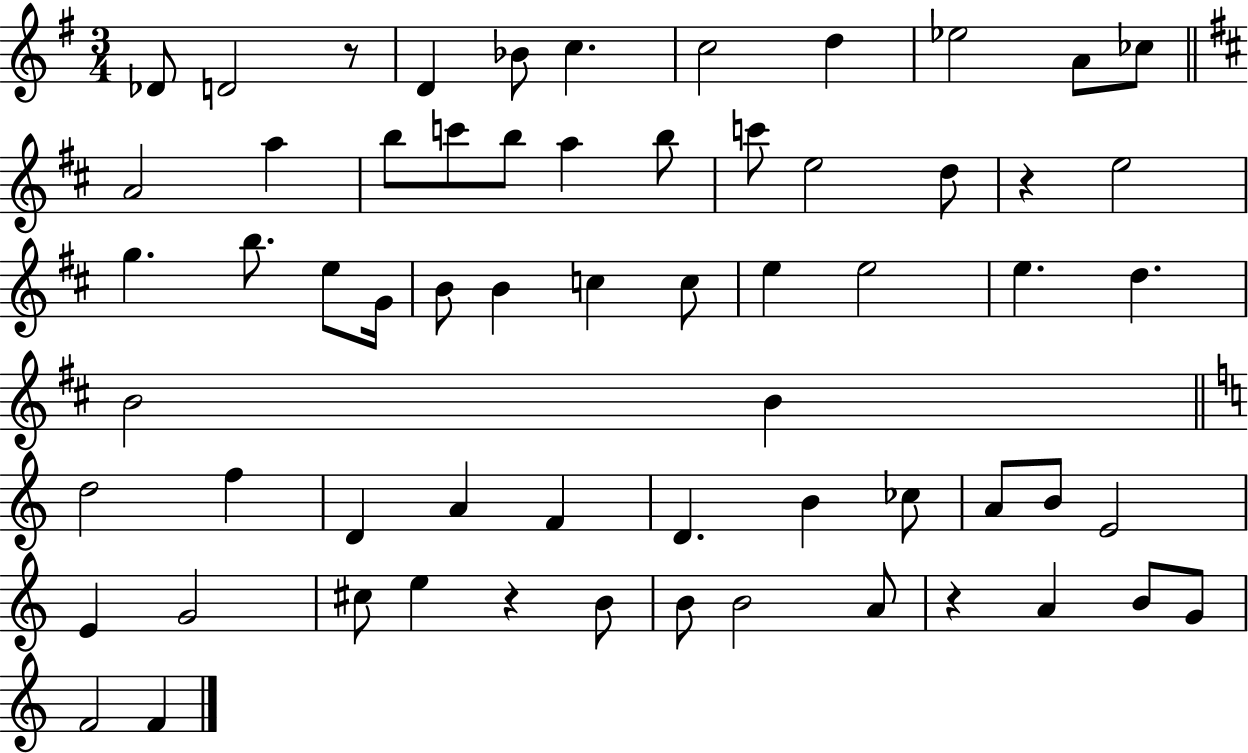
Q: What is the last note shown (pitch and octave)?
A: F4